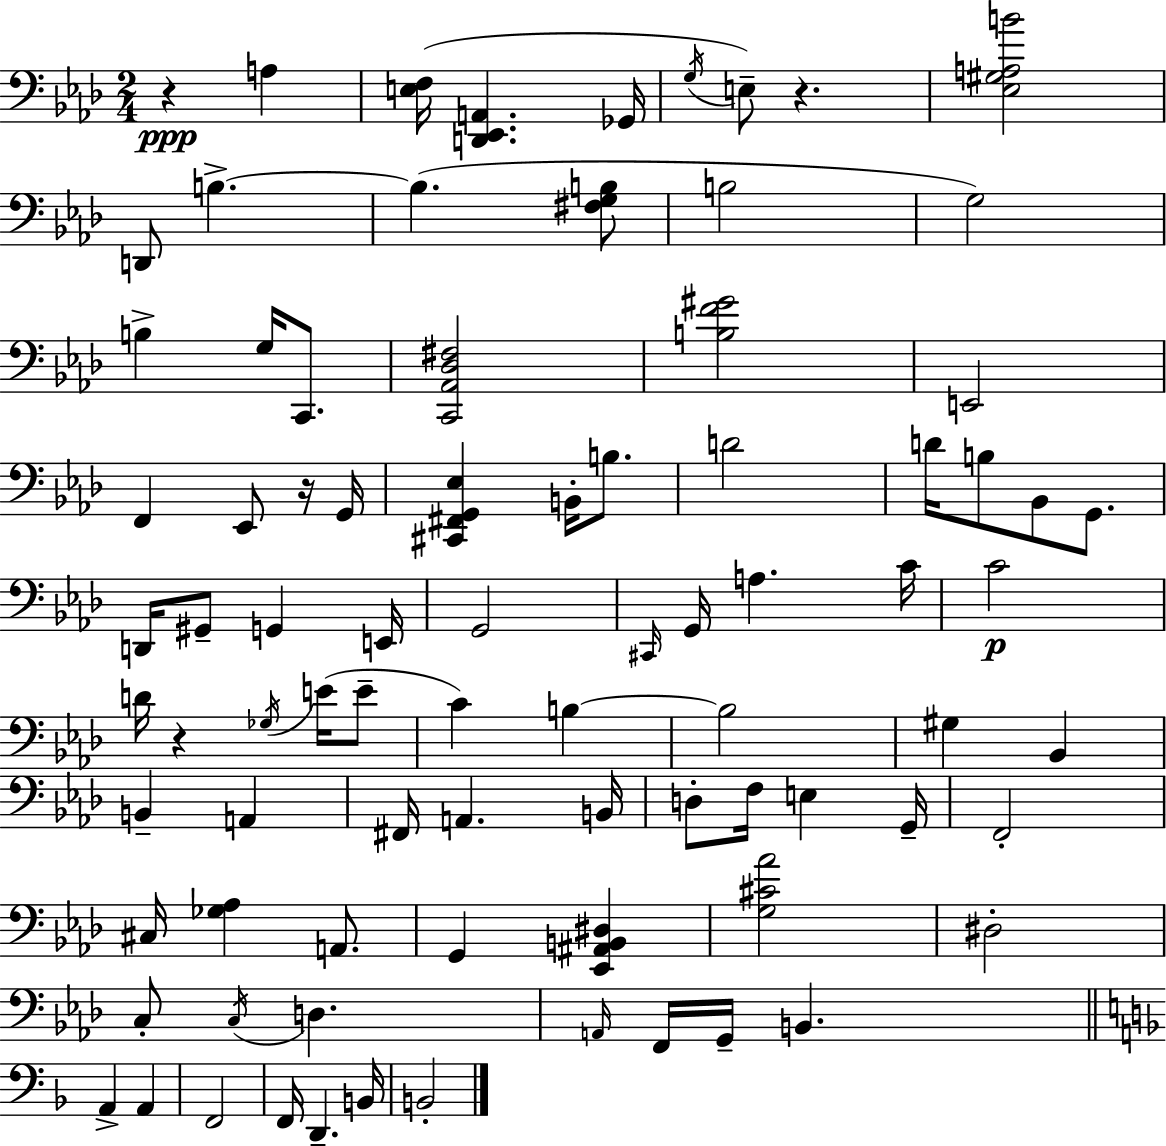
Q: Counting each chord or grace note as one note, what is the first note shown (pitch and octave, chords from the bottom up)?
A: A3